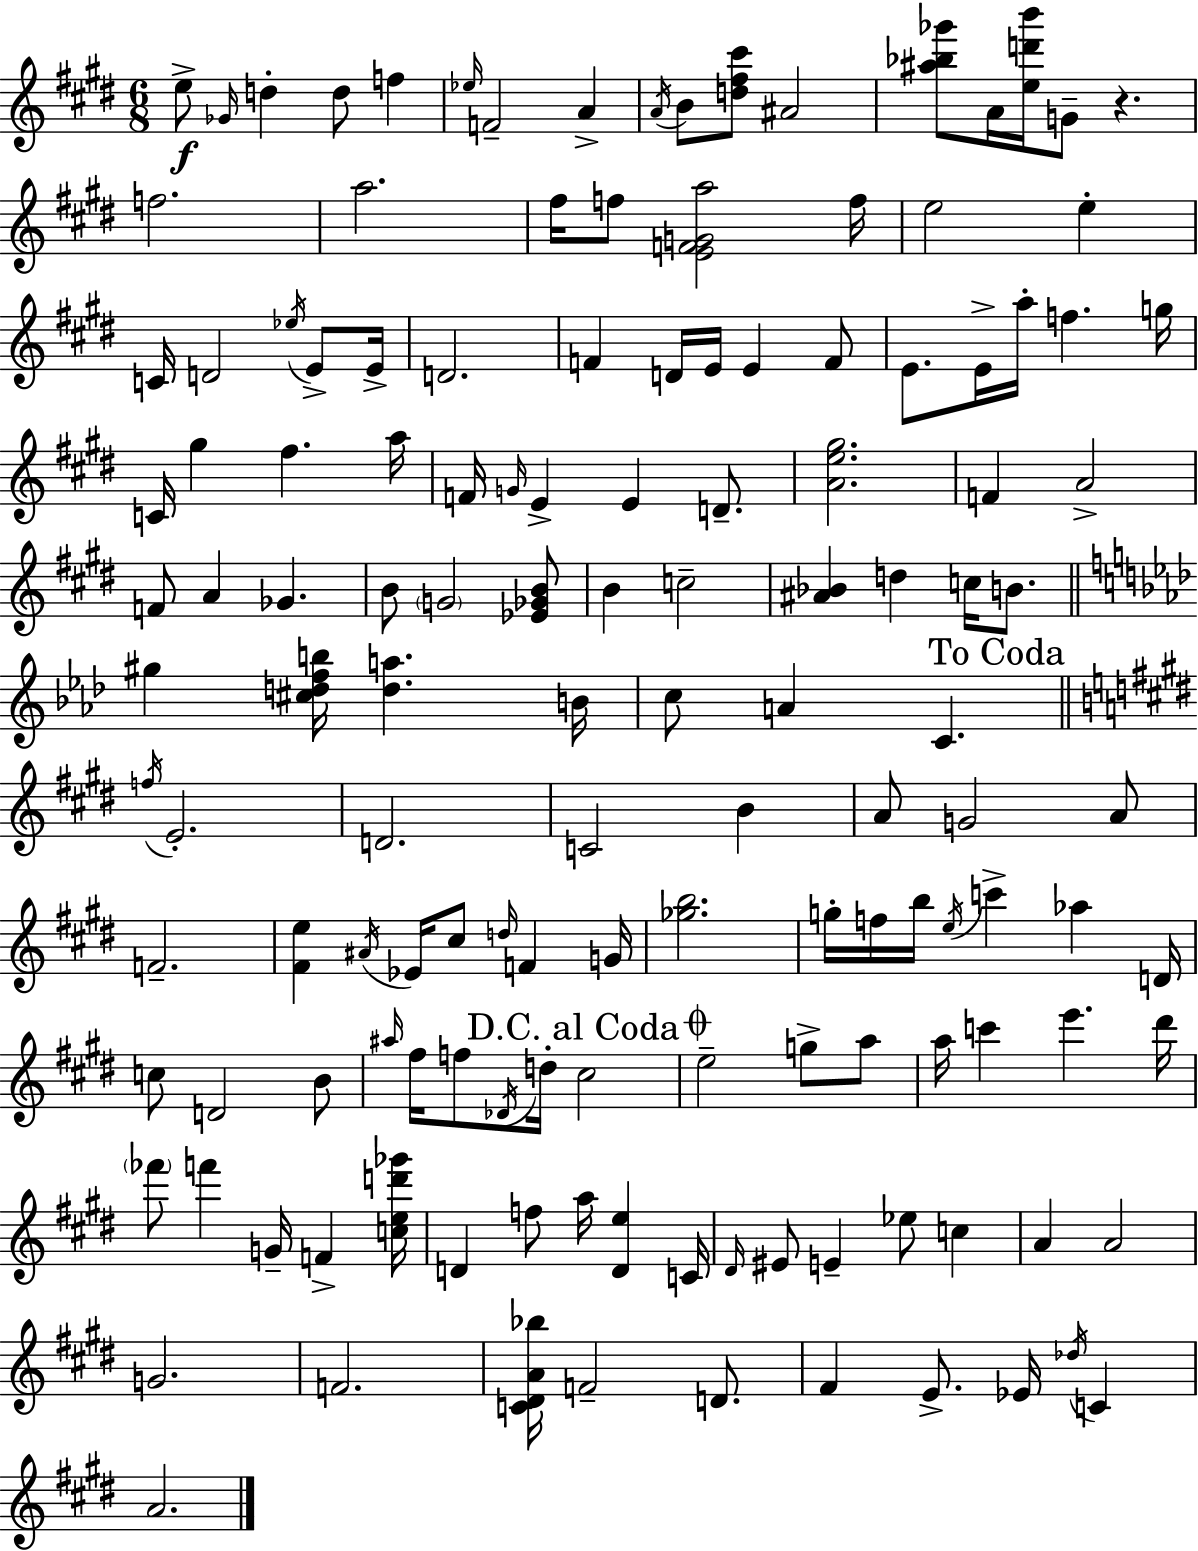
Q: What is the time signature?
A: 6/8